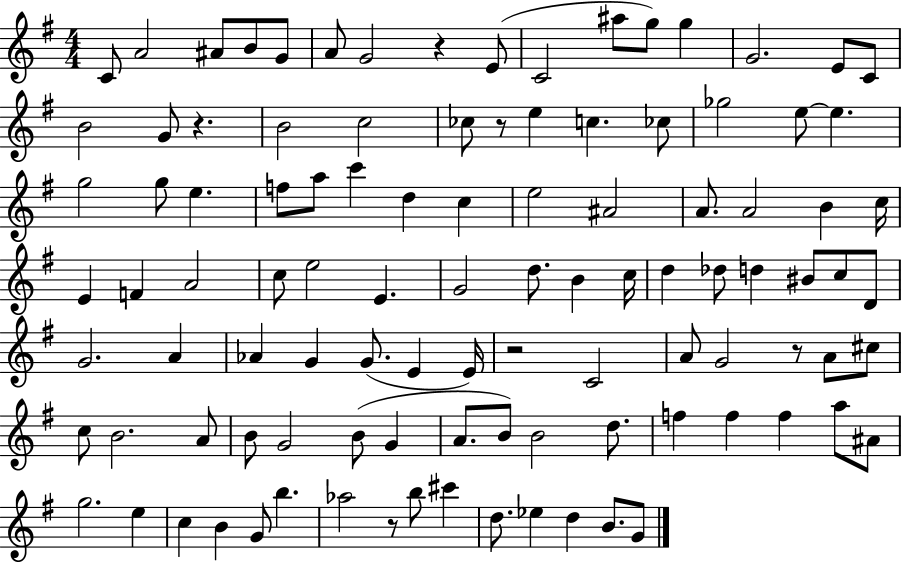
C4/e A4/h A#4/e B4/e G4/e A4/e G4/h R/q E4/e C4/h A#5/e G5/e G5/q G4/h. E4/e C4/e B4/h G4/e R/q. B4/h C5/h Cb5/e R/e E5/q C5/q. Cb5/e Gb5/h E5/e E5/q. G5/h G5/e E5/q. F5/e A5/e C6/q D5/q C5/q E5/h A#4/h A4/e. A4/h B4/q C5/s E4/q F4/q A4/h C5/e E5/h E4/q. G4/h D5/e. B4/q C5/s D5/q Db5/e D5/q B#4/e C5/e D4/e G4/h. A4/q Ab4/q G4/q G4/e. E4/q E4/s R/h C4/h A4/e G4/h R/e A4/e C#5/e C5/e B4/h. A4/e B4/e G4/h B4/e G4/q A4/e. B4/e B4/h D5/e. F5/q F5/q F5/q A5/e A#4/e G5/h. E5/q C5/q B4/q G4/e B5/q. Ab5/h R/e B5/e C#6/q D5/e. Eb5/q D5/q B4/e. G4/e